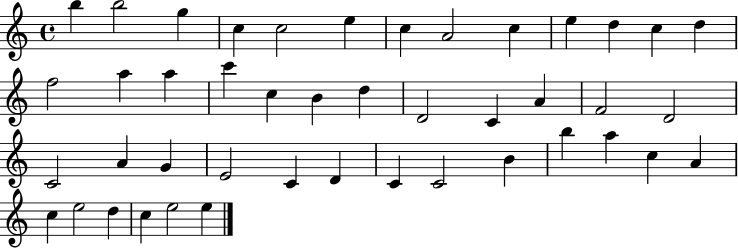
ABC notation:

X:1
T:
M:C
L:1/8
K:C
b2 b4 g2 | c2 c4 e2 | c2 A4 c2 | e2 d2 c2 d2 |
f4 a2 a2 | c'2 c2 B2 d2 | D4 C2 A2 | F4 D4 |
C4 A2 G2 | E4 C2 D2 | C2 C4 B2 | b2 a2 c2 A2 |
c2 e4 d2 | c2 e4 e2 |]